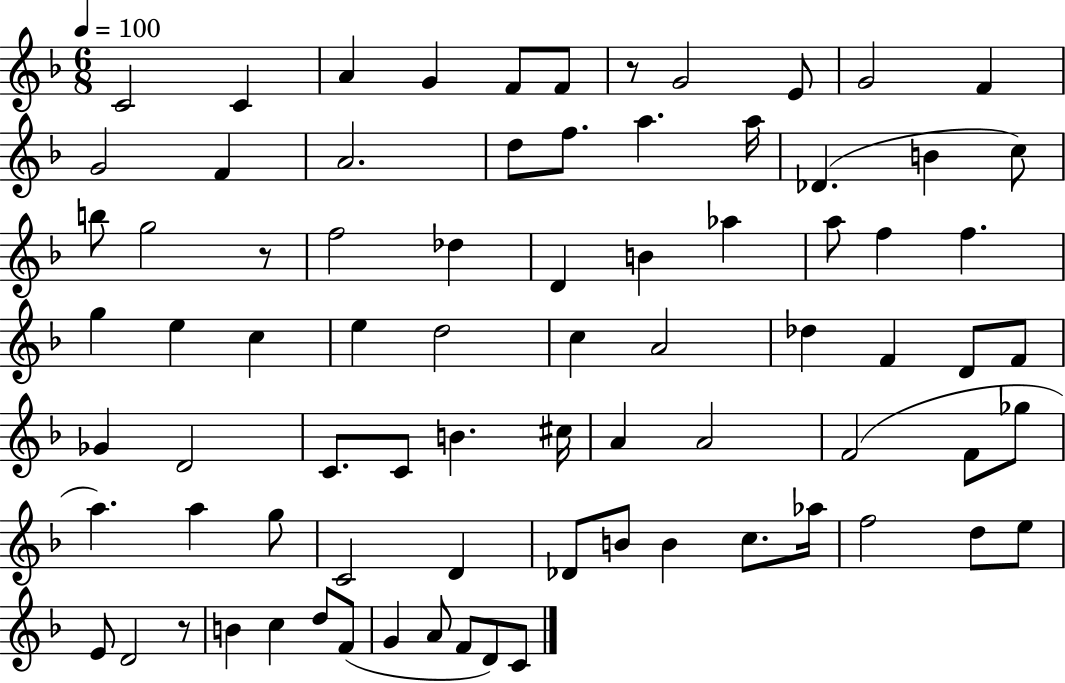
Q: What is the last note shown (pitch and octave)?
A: C4